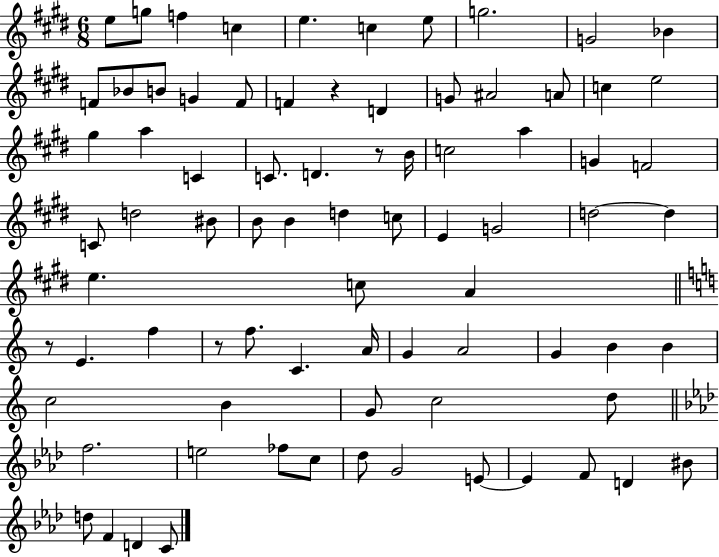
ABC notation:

X:1
T:
M:6/8
L:1/8
K:E
e =g =f2 =c2 | e3 =c2 e | =g6 | =G4 _B2 |
=F _B =B =G2 =F | =F2 z2 =D2 | =G ^A4 =A | =c2 e4 |
g2 a2 =C2 | =C3/2 =D3 z B/2 | =c4 a2 | =G2 =F4 |
=C =d4 ^B | B B2 =d2 =c | E2 =G4 | =d4- =d2 |
e3 =c A2 ||
K:Am
z E3 f2 | z f3/2 C3 A/2 | G2 A4 | G2 B2 B2 |
c4 B2 | G c4 d ||
K:Ab
f6 | =e4 _f c | d G4 =E- | =E2 F =D2 ^B |
=d F2 =D2 C |]